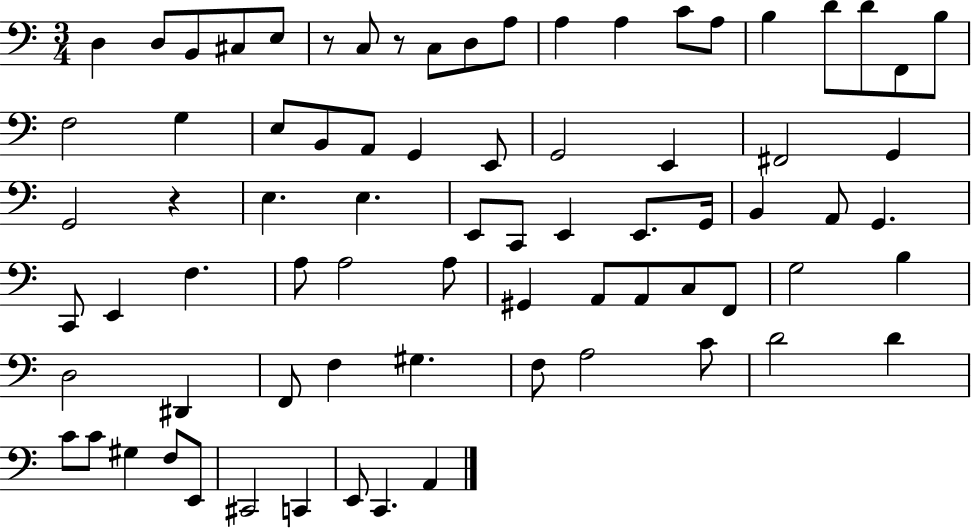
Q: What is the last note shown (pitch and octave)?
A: A2